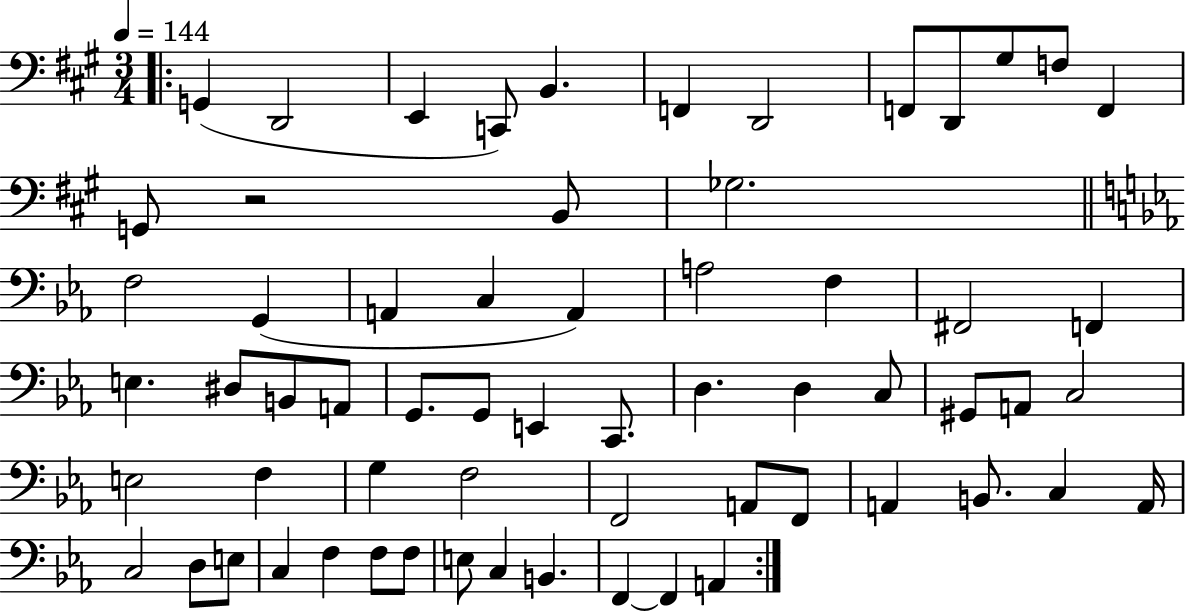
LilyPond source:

{
  \clef bass
  \numericTimeSignature
  \time 3/4
  \key a \major
  \tempo 4 = 144
  \repeat volta 2 { \bar ".|:" g,4( d,2 | e,4 c,8) b,4. | f,4 d,2 | f,8 d,8 gis8 f8 f,4 | \break g,8 r2 b,8 | ges2. | \bar "||" \break \key ees \major f2 g,4( | a,4 c4 a,4) | a2 f4 | fis,2 f,4 | \break e4. dis8 b,8 a,8 | g,8. g,8 e,4 c,8. | d4. d4 c8 | gis,8 a,8 c2 | \break e2 f4 | g4 f2 | f,2 a,8 f,8 | a,4 b,8. c4 a,16 | \break c2 d8 e8 | c4 f4 f8 f8 | e8 c4 b,4. | f,4~ f,4 a,4 | \break }
}